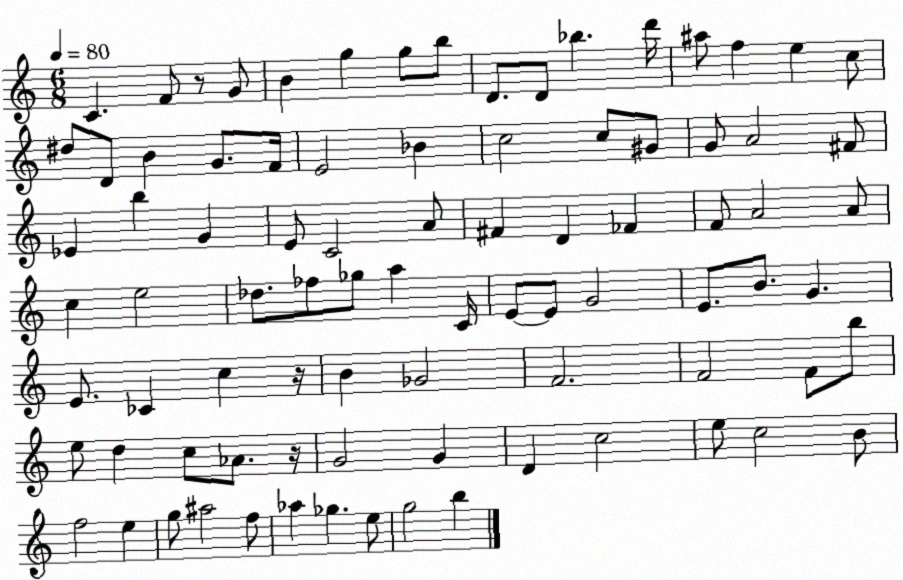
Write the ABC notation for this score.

X:1
T:
M:6/8
L:1/8
Q:1/4=80
K:C
C3 F z G | B2 g2 g b | D3/2 D _b3 d'/2 | ^a f2 e2 c |
^d =D B2 G3/2 F/2 | E4 _B2 | c4 c ^G | G A4 ^F |
_E2 b2 G2 | E C4 A | ^F2 D2 _F2 | F A4 A |
c2 e4 | _d3/2 _f _g a2 C/2 | E- E G4 | E3/2 B3/2 G3 |
E3/2 _C2 =c2 z/2 | B2 _G4 | F6 | F4 F b |
e d2 c _A3/2 z/2 | G4 G2 | D2 c4 | e c4 B |
f4 e2 | g ^a4 f | _a2 _g3 e | g4 b2 |]